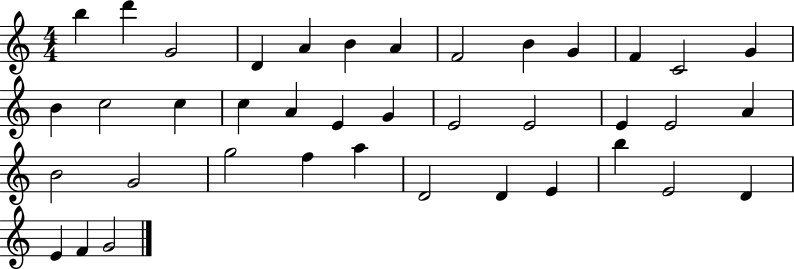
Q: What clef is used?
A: treble